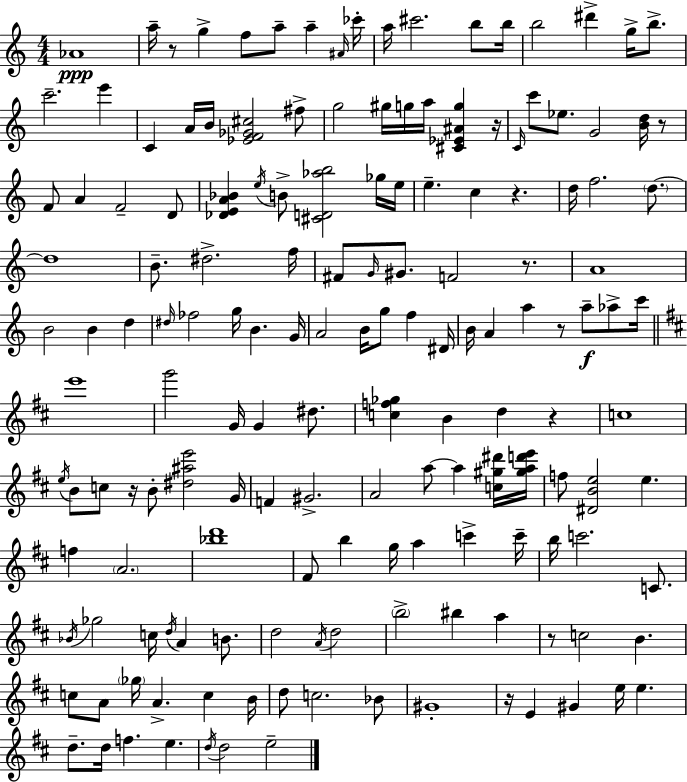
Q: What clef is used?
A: treble